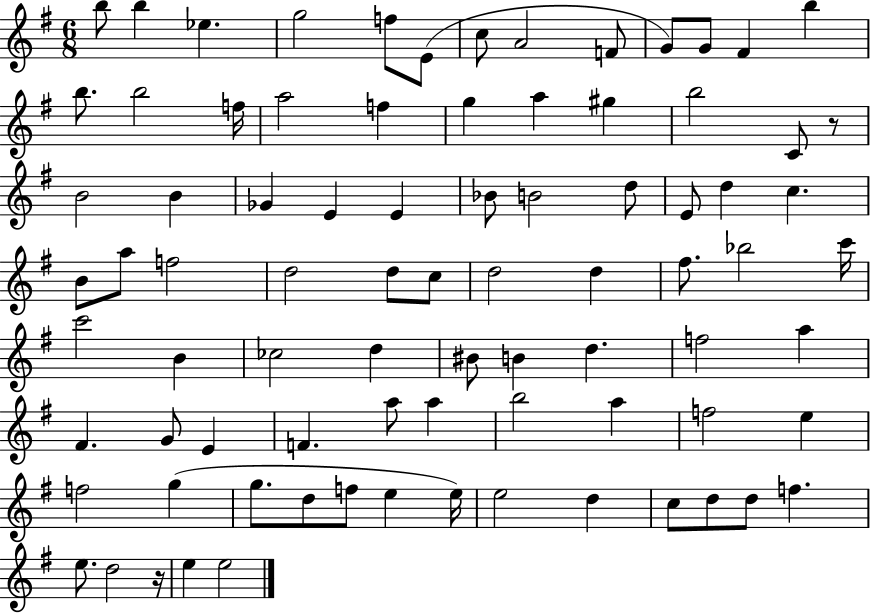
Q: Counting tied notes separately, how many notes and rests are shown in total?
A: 83